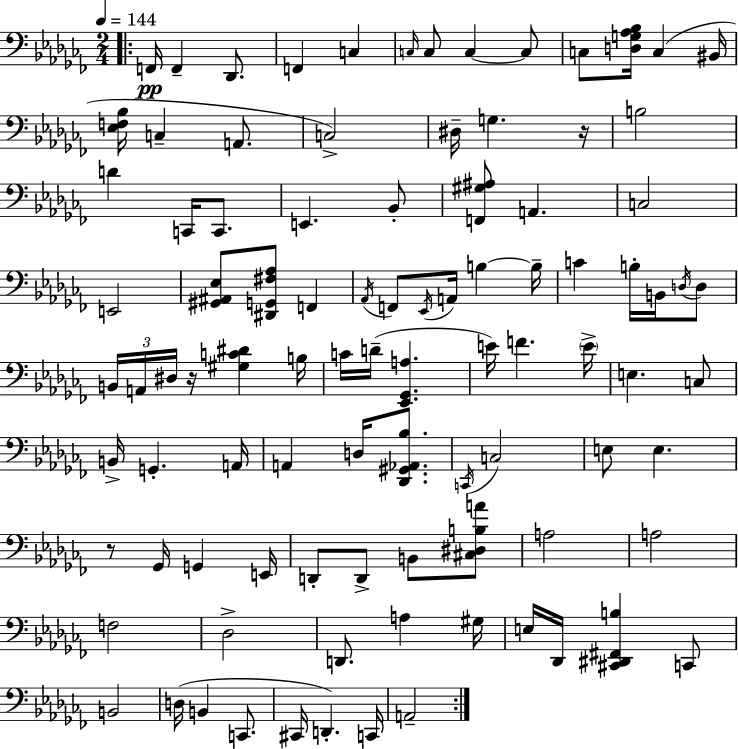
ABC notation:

X:1
T:
M:2/4
L:1/8
Q:1/4=144
K:Abm clef=bass
|: !pp!=F,,/2 !tenuto!=F,,2 D,,3/2 | =F,,2 =C,2 | {=C,/2} =C, =C,2- =C, | =C, [=D,=G,A,B,]/2 (=C,2 ^B,,/2 |
[E,=F,B,]/2 !tenuto!=C,2 =A,,3/2 | !accent!=C,4) | !tenuto!^D,/2 =G,3 z/2 | =B,4 |
=D2 =C,,/2 =C,,3/2 | =E,,3 .B,, | [=F,,^G,^A,] =A,,3 | =C,4 |
=E,,4 | [^G,,^A,,E,] [^D,,=G,,^F,_A,] =F,,2 | {/A,,/2} =F,, {/E,,/2} =A,,/2 =B,2- !tenuto!=B,/2 | =C2 .=B,/2 =B,,/2 {/=D,/2} =D, |
(3=B,,/2 =A,,/2 ^D,/2 z/2 [^G,=C^D]2 =B,/2 | =C/2 (!tenuto!=D/2 [E,,G,,=A,]3 | =E/2) =F3 !accent!=E/2 | =E,3 =C, |
!accent!=B,,/2 .=G,,3 =A,,/2 | =A,,2 =D,/2 [_D,,^G,,_A,,B,]3/2 | {/=C,,/2} =C,4 | =E, =E,3 |
z G,,/2 =G,,2 =E,,/2 | .=D,, !accent!=D,, =B,, [^C,^D,=B,=A] | =A,4 | =A,4 |
=F,4 | !accent!D,4 | =D,,3/2 =A,2 ^G,/2 | =E,/2 D,,/2 [^C,,^D,,^F,,=B,]2 =C,, |
=B,,4 | (=D,/2 =B,,2 =C,,3/2 | ^C,,/2 .=D,,3) =C,,/2 | !tenuto!=A,,4 :|